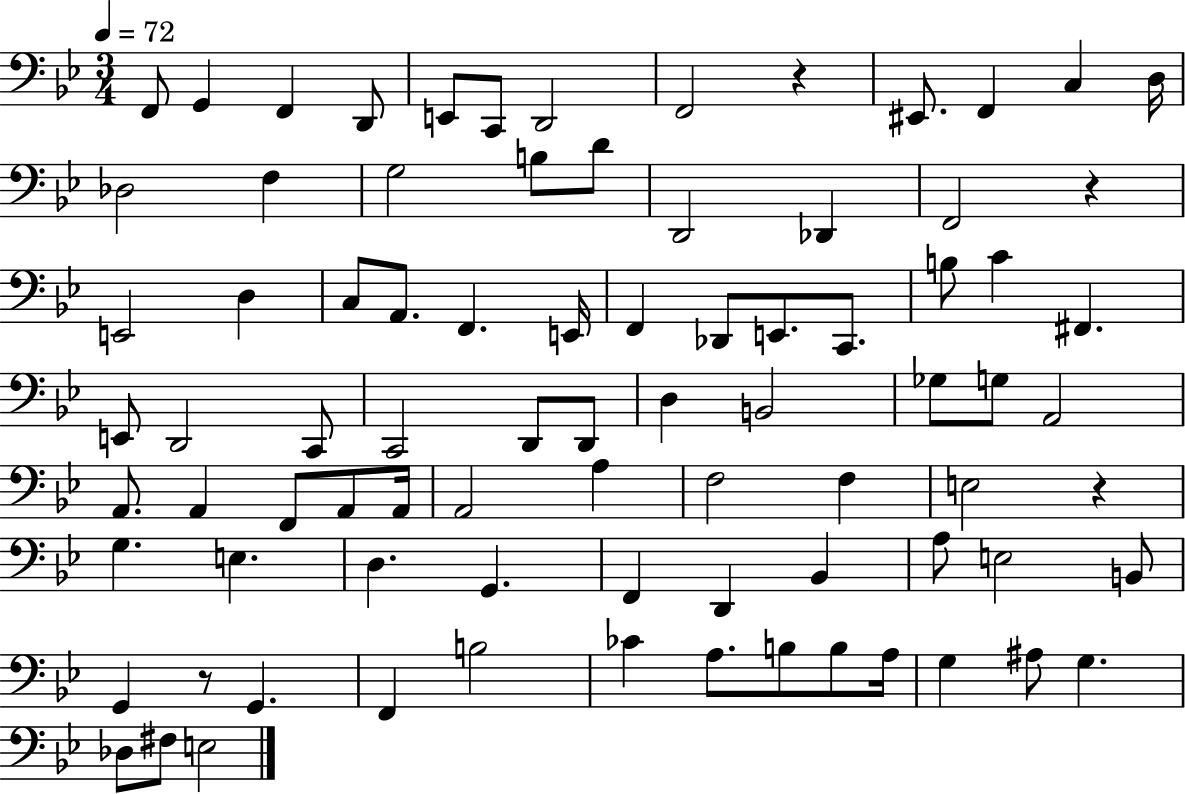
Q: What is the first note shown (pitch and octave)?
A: F2